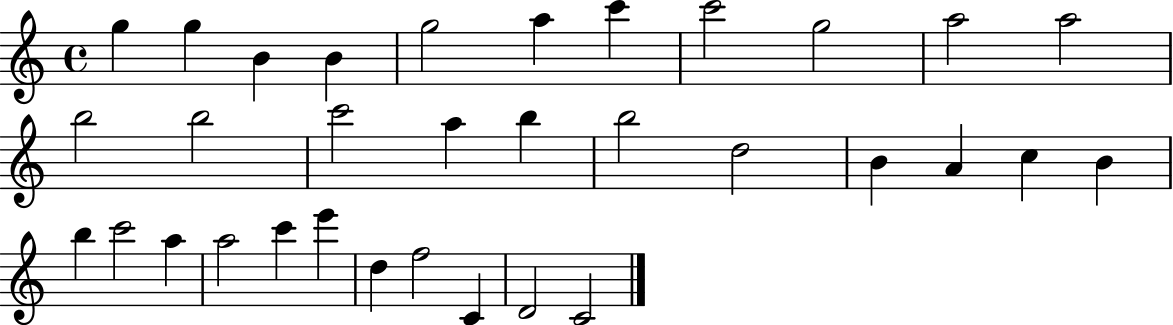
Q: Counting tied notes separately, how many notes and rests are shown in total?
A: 33